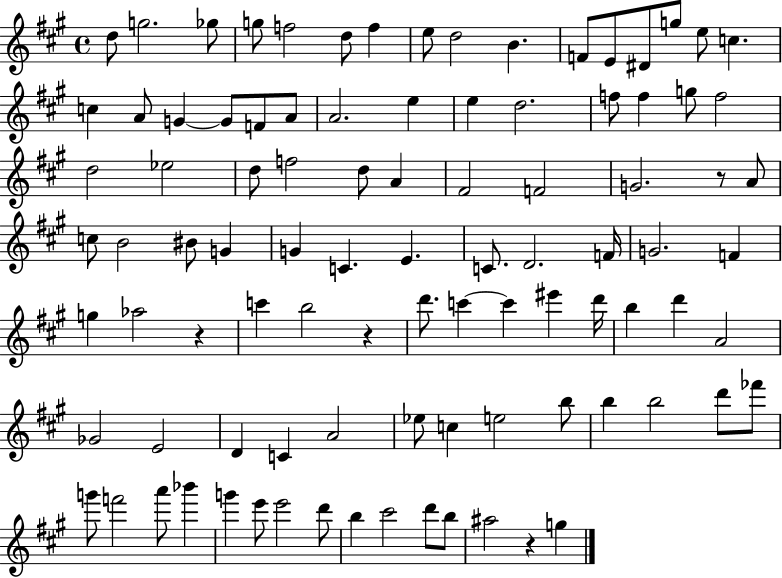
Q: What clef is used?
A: treble